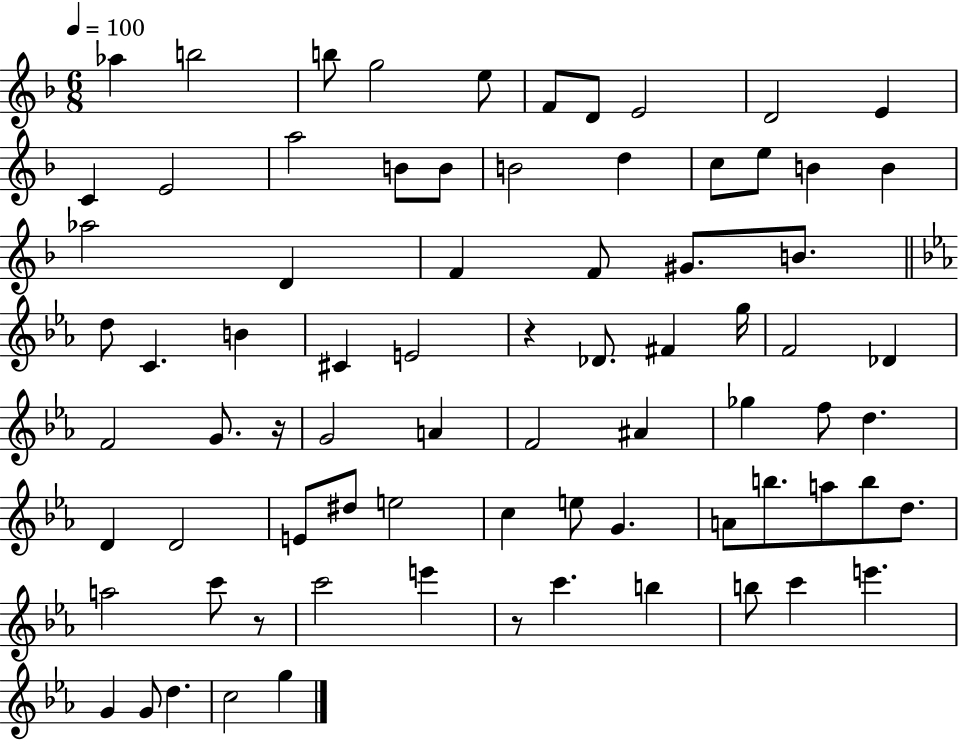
{
  \clef treble
  \numericTimeSignature
  \time 6/8
  \key f \major
  \tempo 4 = 100
  aes''4 b''2 | b''8 g''2 e''8 | f'8 d'8 e'2 | d'2 e'4 | \break c'4 e'2 | a''2 b'8 b'8 | b'2 d''4 | c''8 e''8 b'4 b'4 | \break aes''2 d'4 | f'4 f'8 gis'8. b'8. | \bar "||" \break \key c \minor d''8 c'4. b'4 | cis'4 e'2 | r4 des'8. fis'4 g''16 | f'2 des'4 | \break f'2 g'8. r16 | g'2 a'4 | f'2 ais'4 | ges''4 f''8 d''4. | \break d'4 d'2 | e'8 dis''8 e''2 | c''4 e''8 g'4. | a'8 b''8. a''8 b''8 d''8. | \break a''2 c'''8 r8 | c'''2 e'''4 | r8 c'''4. b''4 | b''8 c'''4 e'''4. | \break g'4 g'8 d''4. | c''2 g''4 | \bar "|."
}